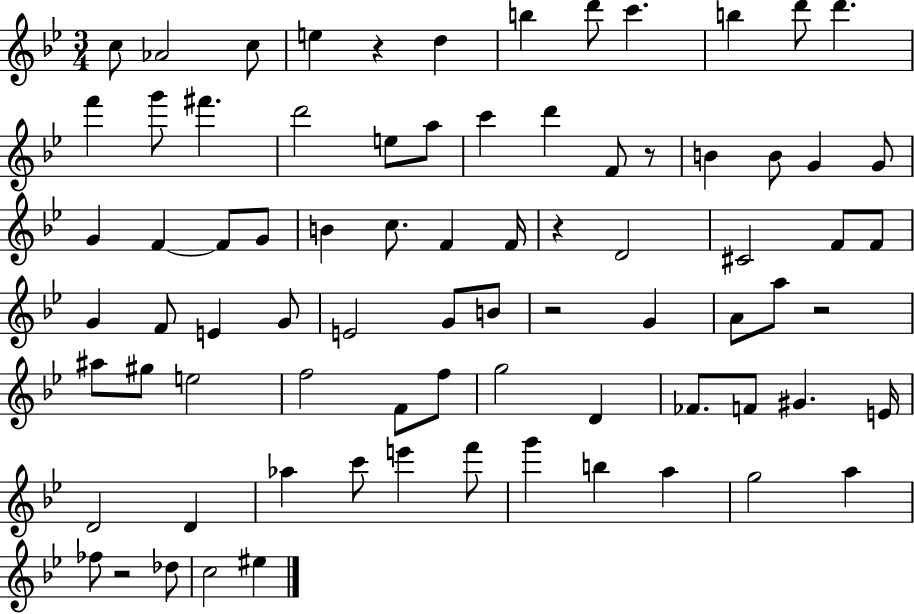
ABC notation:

X:1
T:
M:3/4
L:1/8
K:Bb
c _A4 c | =e2 z2 d2 | =b2 d' c'3 | =b2 d' d'3 |
f'2 g' ^f'3 | d'4 =e a | c'2 d'2 F z | =B2 =B G2 G |
G2 F2- F G | =B2 c3/2 F2 F/2 | z2 D4 | ^C4 F F |
G2 F =E2 G | =E4 G =B | z4 G2 | A a z4 |
^a ^g =e4 | f4 F f | g4 D2 | _F3/2 =F ^G3 =E/2 |
D4 D2 | _a2 c' =e'2 f' | g'2 =b2 a2 | g4 a2 |
_f z4 _d | c4 ^e2 |]